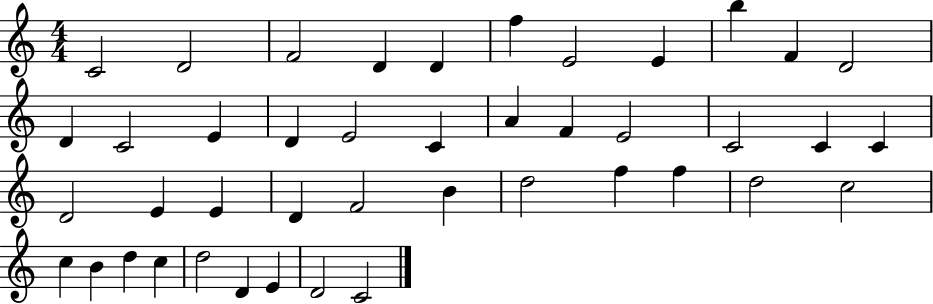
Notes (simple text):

C4/h D4/h F4/h D4/q D4/q F5/q E4/h E4/q B5/q F4/q D4/h D4/q C4/h E4/q D4/q E4/h C4/q A4/q F4/q E4/h C4/h C4/q C4/q D4/h E4/q E4/q D4/q F4/h B4/q D5/h F5/q F5/q D5/h C5/h C5/q B4/q D5/q C5/q D5/h D4/q E4/q D4/h C4/h